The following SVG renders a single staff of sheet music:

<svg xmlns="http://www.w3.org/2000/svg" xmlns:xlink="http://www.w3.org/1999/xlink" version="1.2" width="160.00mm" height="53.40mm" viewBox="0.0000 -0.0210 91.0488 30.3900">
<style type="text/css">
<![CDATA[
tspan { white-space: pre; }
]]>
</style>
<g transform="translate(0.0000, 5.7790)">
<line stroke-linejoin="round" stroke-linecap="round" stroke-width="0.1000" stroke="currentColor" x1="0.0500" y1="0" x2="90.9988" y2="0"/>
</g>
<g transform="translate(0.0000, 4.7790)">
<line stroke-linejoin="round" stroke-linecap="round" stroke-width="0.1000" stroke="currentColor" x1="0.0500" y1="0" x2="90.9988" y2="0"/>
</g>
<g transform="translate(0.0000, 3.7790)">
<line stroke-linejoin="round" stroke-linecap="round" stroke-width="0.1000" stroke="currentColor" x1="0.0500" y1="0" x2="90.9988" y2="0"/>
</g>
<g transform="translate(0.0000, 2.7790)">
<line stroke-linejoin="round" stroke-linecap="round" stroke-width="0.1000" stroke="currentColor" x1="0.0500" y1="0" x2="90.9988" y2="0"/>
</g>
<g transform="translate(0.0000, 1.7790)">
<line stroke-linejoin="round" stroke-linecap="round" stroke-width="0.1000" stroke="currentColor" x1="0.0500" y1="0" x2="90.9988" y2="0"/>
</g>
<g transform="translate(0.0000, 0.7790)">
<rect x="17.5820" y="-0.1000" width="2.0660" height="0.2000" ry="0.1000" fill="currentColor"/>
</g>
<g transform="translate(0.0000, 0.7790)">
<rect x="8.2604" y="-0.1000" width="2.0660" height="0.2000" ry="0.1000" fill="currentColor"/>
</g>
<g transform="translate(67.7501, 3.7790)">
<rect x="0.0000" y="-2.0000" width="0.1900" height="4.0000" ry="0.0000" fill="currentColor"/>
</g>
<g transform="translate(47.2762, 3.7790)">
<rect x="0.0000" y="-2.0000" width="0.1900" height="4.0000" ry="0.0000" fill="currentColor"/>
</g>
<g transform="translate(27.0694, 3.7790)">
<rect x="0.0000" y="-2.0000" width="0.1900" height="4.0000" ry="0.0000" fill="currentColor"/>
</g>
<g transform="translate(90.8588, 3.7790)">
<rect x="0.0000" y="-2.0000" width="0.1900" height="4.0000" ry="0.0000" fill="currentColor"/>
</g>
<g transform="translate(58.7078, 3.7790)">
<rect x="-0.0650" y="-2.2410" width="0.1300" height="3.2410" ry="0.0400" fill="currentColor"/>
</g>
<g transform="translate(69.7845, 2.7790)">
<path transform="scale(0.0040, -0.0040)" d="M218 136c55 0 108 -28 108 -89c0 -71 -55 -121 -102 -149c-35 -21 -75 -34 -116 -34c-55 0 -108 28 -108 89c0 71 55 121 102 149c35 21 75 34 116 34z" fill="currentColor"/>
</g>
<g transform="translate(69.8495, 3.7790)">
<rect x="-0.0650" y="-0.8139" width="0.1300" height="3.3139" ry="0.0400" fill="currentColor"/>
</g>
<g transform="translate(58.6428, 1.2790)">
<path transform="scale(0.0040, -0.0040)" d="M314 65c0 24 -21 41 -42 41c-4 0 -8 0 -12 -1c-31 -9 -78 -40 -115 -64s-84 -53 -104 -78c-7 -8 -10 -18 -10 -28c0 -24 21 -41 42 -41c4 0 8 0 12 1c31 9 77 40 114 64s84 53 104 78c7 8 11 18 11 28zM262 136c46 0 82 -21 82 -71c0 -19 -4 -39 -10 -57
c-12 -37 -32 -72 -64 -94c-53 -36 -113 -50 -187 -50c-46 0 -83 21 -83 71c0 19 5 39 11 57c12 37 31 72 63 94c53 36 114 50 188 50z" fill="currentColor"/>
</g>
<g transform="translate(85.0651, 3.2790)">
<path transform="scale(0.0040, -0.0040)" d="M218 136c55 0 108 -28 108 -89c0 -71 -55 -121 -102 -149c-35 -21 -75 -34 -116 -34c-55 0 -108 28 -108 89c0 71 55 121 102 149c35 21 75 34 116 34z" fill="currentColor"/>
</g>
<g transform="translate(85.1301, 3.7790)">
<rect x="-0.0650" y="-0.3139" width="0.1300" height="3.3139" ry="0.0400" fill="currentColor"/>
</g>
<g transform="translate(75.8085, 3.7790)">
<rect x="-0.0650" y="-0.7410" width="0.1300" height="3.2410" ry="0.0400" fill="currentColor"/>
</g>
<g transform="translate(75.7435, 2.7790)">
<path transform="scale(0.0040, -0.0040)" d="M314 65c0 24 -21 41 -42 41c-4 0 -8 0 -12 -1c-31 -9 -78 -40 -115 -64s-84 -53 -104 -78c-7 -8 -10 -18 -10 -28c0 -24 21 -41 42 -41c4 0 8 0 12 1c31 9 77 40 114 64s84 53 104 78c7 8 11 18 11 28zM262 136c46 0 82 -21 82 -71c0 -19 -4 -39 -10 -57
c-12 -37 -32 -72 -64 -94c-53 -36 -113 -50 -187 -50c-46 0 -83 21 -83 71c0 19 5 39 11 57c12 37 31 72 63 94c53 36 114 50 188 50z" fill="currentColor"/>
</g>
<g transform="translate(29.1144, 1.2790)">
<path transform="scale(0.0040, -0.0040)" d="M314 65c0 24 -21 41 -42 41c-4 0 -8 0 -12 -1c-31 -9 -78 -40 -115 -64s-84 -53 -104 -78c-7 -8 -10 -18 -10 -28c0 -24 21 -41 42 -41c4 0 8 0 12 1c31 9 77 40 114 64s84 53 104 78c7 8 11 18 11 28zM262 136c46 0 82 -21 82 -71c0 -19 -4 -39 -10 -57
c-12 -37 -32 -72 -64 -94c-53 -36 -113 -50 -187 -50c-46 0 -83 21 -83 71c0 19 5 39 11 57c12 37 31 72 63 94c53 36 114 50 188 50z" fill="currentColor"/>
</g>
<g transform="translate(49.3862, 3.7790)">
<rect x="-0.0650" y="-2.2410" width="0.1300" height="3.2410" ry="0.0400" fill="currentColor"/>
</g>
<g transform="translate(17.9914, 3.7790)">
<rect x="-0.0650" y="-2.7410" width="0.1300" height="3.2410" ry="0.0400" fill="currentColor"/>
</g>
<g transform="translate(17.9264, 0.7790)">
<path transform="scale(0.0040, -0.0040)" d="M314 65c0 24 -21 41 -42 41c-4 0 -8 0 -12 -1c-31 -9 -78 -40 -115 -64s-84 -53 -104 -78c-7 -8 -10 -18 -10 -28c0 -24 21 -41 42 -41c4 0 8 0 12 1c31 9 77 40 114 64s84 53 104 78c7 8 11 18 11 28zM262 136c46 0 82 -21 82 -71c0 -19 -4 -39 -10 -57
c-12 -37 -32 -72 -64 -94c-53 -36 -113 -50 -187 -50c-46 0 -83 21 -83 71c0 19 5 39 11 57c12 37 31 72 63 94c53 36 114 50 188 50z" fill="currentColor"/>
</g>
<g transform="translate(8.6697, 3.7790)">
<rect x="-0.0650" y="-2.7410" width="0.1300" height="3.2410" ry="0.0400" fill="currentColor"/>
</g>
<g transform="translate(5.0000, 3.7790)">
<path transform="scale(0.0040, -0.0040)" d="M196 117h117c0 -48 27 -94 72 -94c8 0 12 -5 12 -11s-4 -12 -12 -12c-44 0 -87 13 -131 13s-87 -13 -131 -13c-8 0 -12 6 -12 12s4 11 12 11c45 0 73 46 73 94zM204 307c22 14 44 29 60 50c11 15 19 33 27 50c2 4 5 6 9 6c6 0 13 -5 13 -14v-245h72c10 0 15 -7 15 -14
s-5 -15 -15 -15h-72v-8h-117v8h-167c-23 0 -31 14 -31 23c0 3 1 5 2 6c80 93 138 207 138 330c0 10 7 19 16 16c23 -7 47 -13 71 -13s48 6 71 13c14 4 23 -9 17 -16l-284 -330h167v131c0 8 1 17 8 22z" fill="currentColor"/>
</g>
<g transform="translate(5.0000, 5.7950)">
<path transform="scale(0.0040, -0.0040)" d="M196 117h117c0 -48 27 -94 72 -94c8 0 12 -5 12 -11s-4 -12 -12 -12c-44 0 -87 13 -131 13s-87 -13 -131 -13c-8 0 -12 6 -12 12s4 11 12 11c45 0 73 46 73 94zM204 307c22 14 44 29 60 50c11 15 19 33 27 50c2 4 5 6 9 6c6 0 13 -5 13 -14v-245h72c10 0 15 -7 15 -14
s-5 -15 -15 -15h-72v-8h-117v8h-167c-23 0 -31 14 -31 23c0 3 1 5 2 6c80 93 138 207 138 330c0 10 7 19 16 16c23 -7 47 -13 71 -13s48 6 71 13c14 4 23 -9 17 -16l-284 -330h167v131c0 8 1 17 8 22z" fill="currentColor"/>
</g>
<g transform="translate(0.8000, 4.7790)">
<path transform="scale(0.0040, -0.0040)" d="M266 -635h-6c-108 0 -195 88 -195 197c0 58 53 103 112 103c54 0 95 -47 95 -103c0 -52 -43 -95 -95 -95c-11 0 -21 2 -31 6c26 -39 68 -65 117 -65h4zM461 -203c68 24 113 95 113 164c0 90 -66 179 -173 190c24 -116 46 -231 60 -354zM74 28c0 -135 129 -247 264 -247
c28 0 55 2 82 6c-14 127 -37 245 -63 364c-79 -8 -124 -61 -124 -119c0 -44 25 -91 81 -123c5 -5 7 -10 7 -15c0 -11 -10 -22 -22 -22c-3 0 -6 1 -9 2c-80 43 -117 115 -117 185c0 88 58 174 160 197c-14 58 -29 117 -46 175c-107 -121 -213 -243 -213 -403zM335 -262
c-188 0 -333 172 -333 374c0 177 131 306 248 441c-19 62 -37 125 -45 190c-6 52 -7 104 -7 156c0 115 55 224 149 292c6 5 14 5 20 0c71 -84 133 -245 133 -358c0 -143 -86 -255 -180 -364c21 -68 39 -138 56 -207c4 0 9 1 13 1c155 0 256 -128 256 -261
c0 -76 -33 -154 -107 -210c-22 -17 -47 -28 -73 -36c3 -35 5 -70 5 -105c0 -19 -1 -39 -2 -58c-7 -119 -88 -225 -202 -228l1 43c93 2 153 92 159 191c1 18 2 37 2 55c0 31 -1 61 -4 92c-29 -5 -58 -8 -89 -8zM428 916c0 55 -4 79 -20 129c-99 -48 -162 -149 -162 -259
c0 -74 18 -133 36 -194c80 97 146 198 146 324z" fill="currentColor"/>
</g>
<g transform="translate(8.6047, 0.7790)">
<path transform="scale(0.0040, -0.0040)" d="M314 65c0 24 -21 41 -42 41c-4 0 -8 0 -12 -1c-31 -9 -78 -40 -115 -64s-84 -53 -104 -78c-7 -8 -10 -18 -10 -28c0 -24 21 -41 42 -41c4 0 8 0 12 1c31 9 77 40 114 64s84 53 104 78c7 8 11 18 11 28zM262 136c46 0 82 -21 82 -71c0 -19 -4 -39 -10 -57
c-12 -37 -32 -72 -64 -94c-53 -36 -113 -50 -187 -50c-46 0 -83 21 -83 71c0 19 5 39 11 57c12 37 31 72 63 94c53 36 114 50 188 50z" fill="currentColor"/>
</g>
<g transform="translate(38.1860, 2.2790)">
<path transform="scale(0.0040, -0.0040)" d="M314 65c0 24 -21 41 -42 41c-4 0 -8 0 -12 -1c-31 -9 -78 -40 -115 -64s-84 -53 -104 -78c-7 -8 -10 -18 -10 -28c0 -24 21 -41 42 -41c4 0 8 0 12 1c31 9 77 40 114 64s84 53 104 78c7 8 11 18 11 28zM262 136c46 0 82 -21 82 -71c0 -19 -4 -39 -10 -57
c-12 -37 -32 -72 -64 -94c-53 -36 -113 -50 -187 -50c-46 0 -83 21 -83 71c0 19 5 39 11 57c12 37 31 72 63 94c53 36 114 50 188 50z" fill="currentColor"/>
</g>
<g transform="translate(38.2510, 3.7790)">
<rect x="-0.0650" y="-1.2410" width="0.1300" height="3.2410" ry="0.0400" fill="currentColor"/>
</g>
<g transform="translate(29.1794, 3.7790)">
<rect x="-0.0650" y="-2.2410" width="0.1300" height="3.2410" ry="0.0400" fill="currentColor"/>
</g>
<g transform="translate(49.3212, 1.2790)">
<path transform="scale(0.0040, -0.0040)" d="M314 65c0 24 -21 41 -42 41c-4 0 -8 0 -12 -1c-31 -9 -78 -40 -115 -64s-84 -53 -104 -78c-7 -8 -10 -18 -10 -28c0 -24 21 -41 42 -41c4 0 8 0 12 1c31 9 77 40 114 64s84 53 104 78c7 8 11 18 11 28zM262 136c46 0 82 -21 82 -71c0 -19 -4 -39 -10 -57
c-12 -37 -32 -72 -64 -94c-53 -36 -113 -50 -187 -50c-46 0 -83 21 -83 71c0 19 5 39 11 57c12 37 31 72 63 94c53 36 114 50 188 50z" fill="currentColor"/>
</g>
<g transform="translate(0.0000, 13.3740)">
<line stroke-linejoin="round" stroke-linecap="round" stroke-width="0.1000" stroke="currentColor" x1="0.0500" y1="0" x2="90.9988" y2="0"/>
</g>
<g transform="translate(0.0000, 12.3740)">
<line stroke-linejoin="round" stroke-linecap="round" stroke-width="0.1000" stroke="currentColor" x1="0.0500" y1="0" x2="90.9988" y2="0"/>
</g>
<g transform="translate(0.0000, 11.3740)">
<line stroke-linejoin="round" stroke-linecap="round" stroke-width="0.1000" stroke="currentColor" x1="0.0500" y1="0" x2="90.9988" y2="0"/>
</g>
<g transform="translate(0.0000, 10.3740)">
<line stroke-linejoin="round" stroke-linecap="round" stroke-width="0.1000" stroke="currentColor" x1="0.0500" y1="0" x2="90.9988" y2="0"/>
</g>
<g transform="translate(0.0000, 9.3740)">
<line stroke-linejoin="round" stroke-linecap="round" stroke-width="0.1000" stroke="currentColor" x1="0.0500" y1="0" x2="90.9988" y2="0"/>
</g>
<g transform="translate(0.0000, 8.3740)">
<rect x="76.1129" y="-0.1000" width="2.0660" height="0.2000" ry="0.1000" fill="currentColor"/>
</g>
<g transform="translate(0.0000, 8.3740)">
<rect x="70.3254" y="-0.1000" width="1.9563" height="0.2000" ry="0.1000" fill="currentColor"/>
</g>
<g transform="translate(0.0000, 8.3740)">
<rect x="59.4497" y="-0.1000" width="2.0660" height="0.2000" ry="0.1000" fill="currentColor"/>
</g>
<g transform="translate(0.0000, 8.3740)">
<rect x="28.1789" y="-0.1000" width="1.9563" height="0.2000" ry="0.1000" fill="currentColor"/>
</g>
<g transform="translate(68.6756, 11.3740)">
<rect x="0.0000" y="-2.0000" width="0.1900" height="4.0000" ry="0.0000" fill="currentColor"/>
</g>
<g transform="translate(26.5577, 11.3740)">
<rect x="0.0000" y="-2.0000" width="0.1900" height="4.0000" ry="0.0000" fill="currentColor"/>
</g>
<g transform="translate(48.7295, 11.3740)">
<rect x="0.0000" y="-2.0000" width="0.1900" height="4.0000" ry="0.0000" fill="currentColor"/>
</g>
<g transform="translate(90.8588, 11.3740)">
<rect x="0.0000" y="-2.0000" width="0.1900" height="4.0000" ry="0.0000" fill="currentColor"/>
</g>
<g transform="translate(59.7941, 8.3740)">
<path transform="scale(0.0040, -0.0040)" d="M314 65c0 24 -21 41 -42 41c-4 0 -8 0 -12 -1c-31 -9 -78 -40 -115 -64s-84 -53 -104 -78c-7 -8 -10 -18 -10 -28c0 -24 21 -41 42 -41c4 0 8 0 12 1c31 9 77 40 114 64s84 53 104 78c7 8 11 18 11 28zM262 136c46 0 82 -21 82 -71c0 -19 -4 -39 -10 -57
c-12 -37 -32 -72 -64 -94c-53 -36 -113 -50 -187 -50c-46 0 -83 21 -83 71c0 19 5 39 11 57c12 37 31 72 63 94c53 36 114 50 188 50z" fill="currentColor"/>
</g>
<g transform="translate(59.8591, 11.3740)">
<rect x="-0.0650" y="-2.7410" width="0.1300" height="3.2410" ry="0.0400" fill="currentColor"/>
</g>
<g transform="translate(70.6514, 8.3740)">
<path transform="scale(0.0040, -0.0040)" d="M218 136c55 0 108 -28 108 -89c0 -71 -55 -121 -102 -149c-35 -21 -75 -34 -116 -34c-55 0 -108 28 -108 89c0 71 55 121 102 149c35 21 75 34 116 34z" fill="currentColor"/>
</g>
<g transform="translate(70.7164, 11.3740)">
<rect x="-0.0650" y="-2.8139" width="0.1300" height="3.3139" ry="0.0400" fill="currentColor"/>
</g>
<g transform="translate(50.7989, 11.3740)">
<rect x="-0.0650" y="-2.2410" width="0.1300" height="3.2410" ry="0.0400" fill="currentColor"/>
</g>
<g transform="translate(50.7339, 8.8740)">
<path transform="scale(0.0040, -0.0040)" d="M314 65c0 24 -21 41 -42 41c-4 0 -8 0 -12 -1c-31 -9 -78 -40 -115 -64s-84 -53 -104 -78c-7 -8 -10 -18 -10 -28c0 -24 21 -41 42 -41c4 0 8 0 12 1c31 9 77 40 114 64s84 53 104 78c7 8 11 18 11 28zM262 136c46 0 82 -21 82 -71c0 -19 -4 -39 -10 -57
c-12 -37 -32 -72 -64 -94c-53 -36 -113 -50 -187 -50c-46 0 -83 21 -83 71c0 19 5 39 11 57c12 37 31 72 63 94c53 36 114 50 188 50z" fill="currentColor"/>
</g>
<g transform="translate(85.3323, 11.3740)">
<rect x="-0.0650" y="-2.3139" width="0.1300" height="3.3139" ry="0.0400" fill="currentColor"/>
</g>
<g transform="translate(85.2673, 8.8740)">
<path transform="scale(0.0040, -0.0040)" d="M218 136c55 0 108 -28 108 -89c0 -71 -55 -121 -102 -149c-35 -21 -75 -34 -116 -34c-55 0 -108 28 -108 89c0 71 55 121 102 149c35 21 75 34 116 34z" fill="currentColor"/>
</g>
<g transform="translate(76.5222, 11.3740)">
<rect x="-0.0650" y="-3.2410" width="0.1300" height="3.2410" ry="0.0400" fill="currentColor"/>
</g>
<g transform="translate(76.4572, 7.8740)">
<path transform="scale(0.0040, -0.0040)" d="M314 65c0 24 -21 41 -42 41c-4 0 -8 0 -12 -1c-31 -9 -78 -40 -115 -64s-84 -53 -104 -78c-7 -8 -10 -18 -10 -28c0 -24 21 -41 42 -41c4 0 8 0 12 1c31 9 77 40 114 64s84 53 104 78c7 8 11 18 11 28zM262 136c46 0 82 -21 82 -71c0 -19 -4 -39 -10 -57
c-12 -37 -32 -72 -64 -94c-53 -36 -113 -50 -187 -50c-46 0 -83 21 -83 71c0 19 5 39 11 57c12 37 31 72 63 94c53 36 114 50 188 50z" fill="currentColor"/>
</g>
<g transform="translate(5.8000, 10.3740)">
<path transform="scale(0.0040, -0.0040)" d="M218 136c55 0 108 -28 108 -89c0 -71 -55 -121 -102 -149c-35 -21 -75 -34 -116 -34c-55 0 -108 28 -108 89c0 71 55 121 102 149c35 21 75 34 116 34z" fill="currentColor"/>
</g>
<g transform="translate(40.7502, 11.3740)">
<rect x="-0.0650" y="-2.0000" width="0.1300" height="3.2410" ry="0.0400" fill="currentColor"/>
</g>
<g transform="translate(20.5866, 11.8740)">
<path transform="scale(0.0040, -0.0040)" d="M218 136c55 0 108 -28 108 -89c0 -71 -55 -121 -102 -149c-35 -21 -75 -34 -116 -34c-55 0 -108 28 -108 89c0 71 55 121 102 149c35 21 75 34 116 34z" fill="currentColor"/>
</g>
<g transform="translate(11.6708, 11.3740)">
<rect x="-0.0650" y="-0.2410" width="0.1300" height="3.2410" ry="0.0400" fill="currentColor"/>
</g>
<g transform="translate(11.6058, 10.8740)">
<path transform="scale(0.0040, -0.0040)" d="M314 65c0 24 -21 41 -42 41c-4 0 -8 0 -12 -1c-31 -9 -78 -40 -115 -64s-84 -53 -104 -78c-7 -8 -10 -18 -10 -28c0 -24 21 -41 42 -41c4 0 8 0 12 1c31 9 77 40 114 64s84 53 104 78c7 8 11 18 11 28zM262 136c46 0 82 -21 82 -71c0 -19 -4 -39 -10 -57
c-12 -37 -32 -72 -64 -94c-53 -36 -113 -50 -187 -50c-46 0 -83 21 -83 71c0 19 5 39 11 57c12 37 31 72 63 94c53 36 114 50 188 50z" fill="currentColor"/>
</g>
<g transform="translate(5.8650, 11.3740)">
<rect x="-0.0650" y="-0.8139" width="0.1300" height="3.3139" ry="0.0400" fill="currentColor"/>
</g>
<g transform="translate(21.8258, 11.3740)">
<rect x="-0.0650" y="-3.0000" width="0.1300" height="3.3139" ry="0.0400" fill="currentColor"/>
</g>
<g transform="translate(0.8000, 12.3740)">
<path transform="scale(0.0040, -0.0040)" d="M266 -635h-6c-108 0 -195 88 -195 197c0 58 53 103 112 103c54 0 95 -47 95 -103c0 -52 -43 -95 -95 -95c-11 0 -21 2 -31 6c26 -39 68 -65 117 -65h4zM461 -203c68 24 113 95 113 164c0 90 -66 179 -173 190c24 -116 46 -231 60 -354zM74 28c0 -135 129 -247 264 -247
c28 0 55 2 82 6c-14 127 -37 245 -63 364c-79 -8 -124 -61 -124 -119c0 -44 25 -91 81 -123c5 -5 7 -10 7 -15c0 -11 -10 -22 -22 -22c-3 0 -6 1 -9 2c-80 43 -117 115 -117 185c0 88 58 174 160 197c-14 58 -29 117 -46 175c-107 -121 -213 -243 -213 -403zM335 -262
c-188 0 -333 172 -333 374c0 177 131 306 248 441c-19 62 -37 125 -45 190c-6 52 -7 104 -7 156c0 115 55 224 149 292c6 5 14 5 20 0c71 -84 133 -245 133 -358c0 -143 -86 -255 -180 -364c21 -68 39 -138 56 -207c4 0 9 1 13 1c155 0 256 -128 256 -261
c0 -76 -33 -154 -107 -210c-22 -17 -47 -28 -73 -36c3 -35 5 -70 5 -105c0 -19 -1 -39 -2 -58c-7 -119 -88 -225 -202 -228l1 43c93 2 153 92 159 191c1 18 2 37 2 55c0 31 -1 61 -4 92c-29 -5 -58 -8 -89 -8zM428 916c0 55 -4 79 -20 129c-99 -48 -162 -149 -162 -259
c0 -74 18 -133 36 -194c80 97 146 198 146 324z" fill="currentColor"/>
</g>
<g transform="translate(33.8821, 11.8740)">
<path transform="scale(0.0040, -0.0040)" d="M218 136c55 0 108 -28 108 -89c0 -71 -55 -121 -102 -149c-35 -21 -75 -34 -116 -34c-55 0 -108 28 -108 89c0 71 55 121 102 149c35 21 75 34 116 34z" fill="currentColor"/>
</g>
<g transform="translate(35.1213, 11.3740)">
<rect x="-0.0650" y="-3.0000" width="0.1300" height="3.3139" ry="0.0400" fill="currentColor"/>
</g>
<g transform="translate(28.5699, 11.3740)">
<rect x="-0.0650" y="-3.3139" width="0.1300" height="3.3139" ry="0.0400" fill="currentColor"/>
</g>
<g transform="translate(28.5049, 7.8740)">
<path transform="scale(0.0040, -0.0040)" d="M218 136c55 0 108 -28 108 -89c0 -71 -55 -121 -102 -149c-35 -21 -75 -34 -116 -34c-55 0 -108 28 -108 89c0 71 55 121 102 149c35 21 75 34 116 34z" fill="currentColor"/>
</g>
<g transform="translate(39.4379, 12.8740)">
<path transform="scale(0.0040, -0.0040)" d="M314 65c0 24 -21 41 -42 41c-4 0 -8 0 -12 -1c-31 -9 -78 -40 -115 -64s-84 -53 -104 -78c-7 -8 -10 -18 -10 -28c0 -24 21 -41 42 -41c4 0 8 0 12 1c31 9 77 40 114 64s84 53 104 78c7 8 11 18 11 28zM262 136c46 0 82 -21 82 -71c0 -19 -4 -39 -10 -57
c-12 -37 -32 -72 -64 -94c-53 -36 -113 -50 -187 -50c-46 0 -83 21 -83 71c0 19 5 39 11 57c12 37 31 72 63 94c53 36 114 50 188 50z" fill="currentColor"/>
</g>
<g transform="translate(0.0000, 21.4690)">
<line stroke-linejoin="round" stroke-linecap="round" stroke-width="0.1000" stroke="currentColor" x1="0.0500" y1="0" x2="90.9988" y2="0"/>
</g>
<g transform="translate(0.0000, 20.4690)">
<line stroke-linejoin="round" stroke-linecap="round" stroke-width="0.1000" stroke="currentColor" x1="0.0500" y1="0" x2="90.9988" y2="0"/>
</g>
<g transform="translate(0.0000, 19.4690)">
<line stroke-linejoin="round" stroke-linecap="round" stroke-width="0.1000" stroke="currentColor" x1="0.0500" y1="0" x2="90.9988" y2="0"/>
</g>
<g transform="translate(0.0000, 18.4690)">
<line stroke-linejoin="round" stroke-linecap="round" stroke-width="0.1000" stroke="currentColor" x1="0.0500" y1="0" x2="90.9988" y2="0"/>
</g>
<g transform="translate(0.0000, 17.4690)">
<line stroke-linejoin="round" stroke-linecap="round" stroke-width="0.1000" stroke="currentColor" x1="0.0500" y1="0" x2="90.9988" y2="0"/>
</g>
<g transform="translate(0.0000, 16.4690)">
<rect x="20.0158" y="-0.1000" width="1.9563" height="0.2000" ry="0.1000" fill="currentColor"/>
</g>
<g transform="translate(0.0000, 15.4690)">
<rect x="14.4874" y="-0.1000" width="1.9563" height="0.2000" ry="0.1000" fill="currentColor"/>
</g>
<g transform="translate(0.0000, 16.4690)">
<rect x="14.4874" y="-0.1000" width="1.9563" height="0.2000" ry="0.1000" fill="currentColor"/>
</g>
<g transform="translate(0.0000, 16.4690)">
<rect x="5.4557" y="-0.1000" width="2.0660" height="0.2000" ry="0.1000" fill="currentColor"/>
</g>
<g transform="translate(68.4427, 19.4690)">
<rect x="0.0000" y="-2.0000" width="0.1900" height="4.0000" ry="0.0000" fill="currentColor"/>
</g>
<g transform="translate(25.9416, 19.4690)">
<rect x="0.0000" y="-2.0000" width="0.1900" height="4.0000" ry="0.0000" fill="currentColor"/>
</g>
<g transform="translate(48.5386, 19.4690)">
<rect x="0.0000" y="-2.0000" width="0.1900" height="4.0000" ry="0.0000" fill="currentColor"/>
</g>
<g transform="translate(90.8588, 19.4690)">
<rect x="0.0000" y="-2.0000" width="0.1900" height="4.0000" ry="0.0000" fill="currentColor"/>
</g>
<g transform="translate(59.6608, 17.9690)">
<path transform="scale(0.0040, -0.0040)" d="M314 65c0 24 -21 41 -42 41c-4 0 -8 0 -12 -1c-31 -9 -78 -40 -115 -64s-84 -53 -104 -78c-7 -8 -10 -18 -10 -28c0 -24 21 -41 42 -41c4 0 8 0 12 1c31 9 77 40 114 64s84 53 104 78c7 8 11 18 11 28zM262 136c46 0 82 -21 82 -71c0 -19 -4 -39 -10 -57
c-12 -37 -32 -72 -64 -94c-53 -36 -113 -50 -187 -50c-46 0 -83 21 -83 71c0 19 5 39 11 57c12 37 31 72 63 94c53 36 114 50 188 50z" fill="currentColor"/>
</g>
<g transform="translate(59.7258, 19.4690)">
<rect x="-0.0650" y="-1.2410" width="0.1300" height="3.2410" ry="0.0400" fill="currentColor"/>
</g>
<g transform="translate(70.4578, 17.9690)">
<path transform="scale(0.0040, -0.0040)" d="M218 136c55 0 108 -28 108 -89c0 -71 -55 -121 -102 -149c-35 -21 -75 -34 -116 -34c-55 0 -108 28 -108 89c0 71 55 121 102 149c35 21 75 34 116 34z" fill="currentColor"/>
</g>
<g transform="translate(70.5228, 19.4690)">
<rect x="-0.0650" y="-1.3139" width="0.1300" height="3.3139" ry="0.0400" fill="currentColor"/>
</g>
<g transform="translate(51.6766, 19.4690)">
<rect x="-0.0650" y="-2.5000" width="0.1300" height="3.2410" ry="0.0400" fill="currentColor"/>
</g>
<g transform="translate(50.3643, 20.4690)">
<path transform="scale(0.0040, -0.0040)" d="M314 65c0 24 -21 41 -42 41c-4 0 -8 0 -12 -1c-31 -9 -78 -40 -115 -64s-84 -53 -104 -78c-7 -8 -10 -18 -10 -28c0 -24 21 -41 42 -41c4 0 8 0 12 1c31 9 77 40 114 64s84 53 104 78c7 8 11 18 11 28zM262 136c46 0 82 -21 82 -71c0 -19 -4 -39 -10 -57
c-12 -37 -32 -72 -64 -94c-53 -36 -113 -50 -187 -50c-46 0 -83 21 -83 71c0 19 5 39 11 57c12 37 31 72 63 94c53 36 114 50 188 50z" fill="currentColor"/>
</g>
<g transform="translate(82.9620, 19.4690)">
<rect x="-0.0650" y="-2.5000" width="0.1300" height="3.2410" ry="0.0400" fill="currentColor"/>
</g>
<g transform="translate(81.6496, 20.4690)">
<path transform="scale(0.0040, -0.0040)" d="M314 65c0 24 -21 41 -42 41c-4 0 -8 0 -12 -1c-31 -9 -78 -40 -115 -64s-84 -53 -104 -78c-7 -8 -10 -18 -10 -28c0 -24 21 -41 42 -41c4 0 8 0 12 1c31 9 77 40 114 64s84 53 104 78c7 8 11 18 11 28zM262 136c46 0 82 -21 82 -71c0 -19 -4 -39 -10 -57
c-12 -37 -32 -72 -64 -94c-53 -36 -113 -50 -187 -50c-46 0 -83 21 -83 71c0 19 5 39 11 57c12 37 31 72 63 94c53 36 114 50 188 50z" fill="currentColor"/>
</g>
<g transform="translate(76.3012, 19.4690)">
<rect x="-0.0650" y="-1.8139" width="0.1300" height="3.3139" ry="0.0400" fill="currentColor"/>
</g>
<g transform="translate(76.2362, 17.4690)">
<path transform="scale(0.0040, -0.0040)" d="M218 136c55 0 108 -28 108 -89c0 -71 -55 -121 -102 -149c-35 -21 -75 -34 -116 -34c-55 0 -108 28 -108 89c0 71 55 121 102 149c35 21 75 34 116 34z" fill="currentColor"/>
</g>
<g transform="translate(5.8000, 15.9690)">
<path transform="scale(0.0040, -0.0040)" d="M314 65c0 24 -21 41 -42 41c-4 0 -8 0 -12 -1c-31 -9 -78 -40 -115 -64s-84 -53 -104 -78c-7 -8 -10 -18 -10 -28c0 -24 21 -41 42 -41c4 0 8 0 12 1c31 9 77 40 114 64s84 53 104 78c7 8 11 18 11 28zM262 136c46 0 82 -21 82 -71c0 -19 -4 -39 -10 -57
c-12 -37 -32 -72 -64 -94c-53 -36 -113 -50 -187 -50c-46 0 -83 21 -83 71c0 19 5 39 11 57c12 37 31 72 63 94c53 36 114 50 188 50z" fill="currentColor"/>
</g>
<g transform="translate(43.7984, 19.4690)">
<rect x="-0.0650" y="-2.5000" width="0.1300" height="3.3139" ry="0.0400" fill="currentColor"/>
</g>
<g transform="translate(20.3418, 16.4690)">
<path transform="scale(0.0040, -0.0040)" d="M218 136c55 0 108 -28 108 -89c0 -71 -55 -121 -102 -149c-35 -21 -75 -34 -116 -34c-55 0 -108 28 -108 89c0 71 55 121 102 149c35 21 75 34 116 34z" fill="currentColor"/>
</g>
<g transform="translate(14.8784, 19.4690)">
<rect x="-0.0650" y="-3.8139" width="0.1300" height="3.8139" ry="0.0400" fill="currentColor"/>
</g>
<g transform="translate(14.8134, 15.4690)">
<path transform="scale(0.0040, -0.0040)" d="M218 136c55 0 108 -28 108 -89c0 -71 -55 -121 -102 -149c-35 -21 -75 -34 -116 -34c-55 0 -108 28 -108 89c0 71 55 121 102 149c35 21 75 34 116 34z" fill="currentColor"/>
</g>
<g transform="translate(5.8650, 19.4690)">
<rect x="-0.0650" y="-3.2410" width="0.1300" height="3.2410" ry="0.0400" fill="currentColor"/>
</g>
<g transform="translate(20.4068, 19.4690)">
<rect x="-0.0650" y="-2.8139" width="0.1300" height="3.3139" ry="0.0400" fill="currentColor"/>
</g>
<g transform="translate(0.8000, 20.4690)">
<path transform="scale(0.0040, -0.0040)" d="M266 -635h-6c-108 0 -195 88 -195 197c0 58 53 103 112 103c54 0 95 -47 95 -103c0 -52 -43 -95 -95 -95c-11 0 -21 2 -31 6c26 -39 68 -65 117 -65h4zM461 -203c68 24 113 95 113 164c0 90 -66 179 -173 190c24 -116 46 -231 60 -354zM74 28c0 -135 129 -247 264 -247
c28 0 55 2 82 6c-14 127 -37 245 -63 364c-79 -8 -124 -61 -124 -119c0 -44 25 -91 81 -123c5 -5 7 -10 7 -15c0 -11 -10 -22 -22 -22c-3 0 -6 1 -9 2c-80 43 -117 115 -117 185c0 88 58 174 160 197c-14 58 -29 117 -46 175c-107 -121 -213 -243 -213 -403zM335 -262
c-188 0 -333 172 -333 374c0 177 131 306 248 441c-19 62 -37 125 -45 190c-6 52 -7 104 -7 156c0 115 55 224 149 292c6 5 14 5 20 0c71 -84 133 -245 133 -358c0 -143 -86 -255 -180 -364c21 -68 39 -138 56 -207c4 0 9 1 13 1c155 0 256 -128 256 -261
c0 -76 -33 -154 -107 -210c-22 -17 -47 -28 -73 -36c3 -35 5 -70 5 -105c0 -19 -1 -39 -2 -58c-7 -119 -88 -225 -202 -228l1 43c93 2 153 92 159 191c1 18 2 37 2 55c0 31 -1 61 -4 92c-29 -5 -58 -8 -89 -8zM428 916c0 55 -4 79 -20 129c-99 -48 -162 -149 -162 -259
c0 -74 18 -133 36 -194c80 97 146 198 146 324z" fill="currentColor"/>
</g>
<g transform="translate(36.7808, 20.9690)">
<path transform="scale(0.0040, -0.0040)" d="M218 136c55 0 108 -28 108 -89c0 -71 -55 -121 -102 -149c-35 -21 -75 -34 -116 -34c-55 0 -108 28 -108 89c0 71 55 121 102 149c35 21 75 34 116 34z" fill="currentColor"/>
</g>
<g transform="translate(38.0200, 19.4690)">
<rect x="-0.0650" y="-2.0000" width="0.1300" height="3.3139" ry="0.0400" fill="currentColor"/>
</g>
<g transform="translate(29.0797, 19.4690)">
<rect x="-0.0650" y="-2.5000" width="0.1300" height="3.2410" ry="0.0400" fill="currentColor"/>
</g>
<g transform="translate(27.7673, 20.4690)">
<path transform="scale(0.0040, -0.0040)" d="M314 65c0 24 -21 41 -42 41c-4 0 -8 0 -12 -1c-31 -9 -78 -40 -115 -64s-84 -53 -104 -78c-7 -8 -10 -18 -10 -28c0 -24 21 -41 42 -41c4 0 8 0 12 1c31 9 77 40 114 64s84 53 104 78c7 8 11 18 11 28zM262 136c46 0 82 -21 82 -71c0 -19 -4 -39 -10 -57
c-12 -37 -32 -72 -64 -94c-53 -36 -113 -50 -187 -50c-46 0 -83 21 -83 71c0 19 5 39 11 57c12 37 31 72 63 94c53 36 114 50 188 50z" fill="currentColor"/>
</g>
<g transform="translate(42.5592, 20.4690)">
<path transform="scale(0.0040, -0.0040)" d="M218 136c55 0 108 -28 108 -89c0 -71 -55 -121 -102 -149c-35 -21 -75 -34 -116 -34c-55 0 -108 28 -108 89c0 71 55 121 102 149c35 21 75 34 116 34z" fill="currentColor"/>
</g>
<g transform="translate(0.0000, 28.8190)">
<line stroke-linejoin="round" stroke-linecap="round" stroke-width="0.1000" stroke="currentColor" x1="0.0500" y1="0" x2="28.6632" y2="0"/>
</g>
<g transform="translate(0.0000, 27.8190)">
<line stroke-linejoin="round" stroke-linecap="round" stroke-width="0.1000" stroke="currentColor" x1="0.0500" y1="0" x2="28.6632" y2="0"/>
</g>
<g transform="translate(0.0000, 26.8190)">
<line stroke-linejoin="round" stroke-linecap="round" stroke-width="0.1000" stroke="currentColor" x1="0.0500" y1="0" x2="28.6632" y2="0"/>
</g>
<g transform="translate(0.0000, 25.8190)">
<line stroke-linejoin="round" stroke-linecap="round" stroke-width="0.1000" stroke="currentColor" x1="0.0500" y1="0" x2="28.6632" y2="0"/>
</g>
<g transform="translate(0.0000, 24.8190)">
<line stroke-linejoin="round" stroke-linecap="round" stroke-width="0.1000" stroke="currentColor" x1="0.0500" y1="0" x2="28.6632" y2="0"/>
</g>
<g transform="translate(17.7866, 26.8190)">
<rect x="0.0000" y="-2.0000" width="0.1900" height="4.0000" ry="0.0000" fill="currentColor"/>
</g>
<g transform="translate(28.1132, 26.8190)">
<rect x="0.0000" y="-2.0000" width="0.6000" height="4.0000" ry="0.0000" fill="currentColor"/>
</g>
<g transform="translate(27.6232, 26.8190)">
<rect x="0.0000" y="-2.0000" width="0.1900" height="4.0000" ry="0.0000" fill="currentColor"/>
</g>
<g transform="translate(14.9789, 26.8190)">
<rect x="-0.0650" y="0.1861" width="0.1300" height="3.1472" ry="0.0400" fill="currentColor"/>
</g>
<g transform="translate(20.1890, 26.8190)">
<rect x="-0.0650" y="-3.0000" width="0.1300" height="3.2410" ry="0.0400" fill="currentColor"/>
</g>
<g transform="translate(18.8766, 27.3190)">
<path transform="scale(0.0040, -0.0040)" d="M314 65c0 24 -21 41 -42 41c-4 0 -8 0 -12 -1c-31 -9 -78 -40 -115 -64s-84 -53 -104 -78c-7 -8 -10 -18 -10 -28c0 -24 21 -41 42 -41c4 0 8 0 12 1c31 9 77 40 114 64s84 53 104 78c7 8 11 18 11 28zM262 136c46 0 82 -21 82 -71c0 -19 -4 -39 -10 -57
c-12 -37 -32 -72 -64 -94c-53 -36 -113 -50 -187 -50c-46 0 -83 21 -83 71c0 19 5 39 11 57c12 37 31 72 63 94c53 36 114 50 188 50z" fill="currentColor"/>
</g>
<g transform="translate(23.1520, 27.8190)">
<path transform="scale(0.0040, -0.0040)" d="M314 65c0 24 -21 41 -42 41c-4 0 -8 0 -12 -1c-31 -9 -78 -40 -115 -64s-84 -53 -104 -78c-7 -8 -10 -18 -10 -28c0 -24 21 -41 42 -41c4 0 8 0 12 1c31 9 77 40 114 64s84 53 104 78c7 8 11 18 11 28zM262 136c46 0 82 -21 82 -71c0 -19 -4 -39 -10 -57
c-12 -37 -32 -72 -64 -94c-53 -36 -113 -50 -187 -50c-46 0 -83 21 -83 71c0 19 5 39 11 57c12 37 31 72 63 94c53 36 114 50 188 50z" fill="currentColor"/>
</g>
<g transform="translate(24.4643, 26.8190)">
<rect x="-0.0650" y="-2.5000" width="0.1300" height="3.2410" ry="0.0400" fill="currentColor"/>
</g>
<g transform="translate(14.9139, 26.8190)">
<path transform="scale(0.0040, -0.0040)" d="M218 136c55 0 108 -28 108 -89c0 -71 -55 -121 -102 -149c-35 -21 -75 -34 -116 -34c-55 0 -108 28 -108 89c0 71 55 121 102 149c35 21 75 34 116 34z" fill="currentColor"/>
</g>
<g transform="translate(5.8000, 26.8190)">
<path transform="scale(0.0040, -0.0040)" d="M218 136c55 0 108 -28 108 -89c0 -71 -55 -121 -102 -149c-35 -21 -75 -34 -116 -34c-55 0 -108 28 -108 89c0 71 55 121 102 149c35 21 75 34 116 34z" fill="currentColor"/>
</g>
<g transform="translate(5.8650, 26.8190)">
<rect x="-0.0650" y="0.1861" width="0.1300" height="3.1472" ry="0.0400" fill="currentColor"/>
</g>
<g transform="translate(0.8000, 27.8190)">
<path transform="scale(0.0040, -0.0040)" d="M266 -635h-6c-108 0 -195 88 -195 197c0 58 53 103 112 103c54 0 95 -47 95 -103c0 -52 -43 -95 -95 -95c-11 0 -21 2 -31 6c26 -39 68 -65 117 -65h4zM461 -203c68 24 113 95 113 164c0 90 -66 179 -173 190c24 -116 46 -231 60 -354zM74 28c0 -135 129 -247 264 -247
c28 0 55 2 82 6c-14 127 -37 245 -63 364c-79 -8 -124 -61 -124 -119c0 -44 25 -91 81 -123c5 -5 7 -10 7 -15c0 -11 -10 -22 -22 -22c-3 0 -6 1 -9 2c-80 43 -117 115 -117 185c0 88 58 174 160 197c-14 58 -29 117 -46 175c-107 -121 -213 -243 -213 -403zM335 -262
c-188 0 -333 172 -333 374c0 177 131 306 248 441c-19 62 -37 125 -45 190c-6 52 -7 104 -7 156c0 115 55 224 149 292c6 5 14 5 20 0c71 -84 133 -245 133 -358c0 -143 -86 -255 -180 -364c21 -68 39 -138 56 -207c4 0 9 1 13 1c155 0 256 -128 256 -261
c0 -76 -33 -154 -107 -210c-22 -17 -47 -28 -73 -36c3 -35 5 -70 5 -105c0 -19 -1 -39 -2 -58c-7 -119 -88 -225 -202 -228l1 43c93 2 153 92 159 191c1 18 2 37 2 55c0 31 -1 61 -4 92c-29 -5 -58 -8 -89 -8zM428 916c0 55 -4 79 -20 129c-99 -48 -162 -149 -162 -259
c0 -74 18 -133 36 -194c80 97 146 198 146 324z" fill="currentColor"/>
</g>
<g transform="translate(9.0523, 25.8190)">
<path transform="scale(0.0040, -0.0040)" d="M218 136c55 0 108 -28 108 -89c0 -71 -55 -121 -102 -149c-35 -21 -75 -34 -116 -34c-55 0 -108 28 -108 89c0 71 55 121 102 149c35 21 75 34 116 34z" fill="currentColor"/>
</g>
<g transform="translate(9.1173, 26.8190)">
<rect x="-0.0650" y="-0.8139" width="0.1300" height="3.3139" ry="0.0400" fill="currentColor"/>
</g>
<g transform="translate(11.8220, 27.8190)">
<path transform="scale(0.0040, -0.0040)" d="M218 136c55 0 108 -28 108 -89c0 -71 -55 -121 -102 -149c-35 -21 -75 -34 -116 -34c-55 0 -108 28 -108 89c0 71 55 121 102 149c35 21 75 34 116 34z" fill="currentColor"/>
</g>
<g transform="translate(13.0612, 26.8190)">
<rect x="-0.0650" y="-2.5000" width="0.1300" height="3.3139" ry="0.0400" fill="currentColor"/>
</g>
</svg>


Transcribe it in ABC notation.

X:1
T:
M:4/4
L:1/8
K:C
a4 a4 | g4 e4 | g4 g4 | d2 d4 c2 |
d2 c4 A2 | b2 A2 F4 | g4 a4 | a2 b4 g2 |
b4 c'2 a2 | G4 F2 G2 | G4 e4 | e2 f2 G4 |
B2 d2 G2 B2 | A4 G4 |]